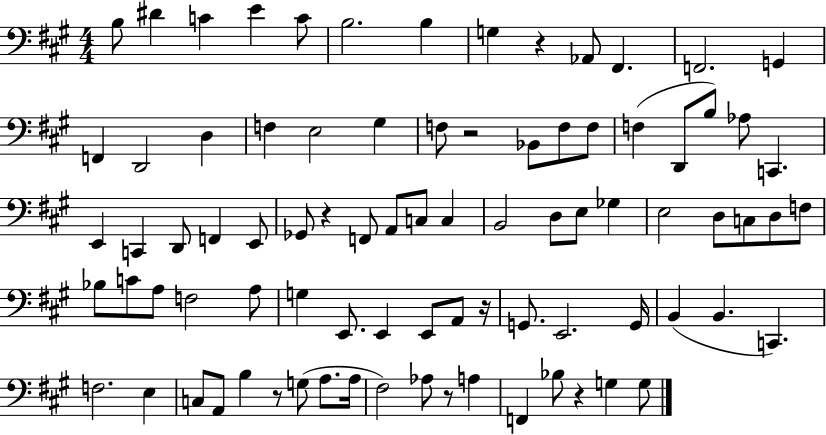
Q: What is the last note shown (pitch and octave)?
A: G3